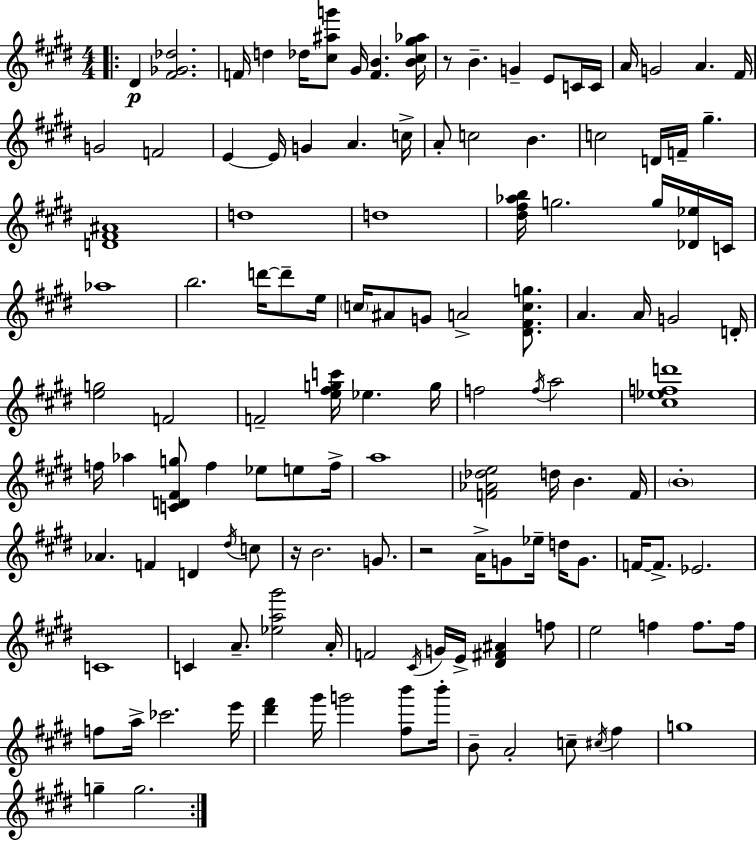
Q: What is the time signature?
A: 4/4